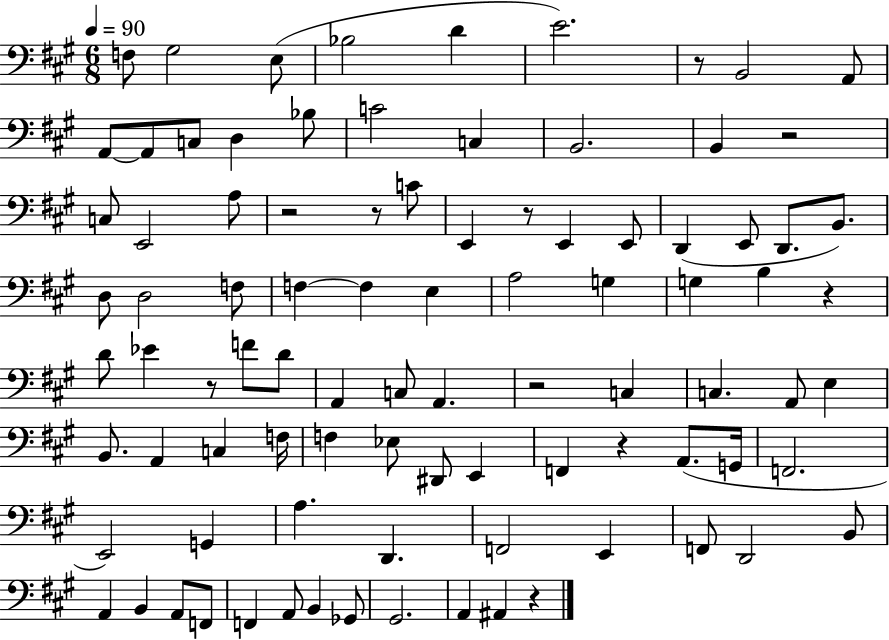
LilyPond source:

{
  \clef bass
  \numericTimeSignature
  \time 6/8
  \key a \major
  \tempo 4 = 90
  f8 gis2 e8( | bes2 d'4 | e'2.) | r8 b,2 a,8 | \break a,8~ a,8 c8 d4 bes8 | c'2 c4 | b,2. | b,4 r2 | \break c8 e,2 a8 | r2 r8 c'8 | e,4 r8 e,4 e,8 | d,4( e,8 d,8. b,8.) | \break d8 d2 f8 | f4~ f4 e4 | a2 g4 | g4 b4 r4 | \break d'8 ees'4 r8 f'8 d'8 | a,4 c8 a,4. | r2 c4 | c4. a,8 e4 | \break b,8. a,4 c4 f16 | f4 ees8 dis,8 e,4 | f,4 r4 a,8.( g,16 | f,2. | \break e,2) g,4 | a4. d,4. | f,2 e,4 | f,8 d,2 b,8 | \break a,4 b,4 a,8 f,8 | f,4 a,8 b,4 ges,8 | gis,2. | a,4 ais,4 r4 | \break \bar "|."
}